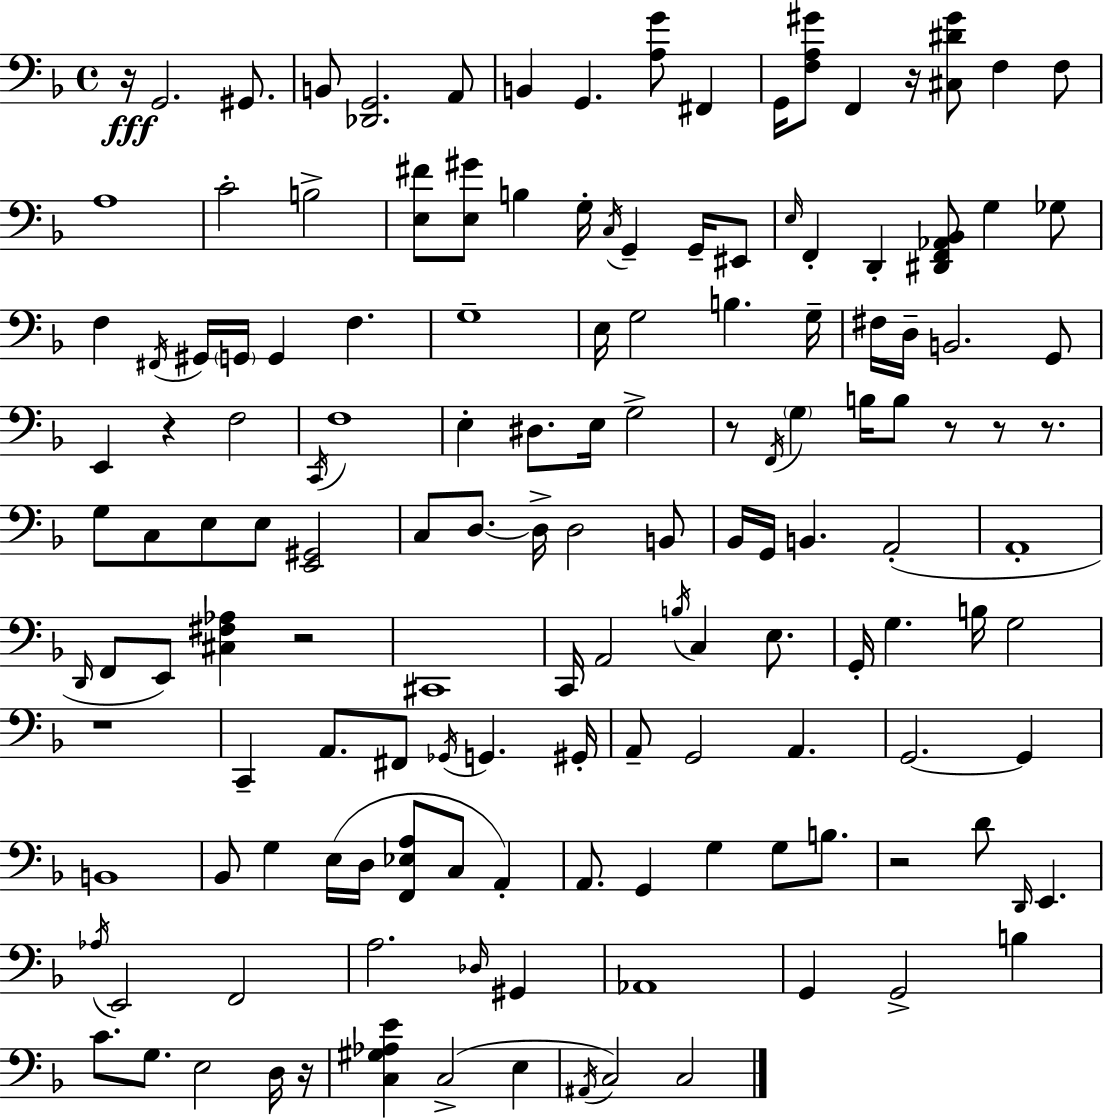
{
  \clef bass
  \time 4/4
  \defaultTimeSignature
  \key f \major
  r16\fff g,2. gis,8. | b,8 <des, g,>2. a,8 | b,4 g,4. <a g'>8 fis,4 | g,16 <f a gis'>8 f,4 r16 <cis dis' gis'>8 f4 f8 | \break a1 | c'2-. b2-> | <e fis'>8 <e gis'>8 b4 g16-. \acciaccatura { c16 } g,4-- g,16-- eis,8 | \grace { e16 } f,4-. d,4-. <dis, f, aes, bes,>8 g4 ges8 | \break f4 \acciaccatura { fis,16 } gis,16 \parenthesize g,16 g,4 f4. | g1-- | e16 g2 b4. g16-- | fis16 d16-- b,2. g,8 | \break e,4 r4 f2 | \acciaccatura { c,16 } f1 | e4-. dis8. e16 g2-> | r8 \acciaccatura { f,16 } \parenthesize g4 b16 b8 r8 r8 r8. | \break g8 c8 e8 e8 <e, gis,>2 | c8 d8.~ d16-> d2 b,8 | bes,16 g,16 b,4. a,2-.( | a,1-. | \break \grace { d,16 } f,8 e,8) <cis fis aes>4 r2 | cis,1 | c,16 a,2 \acciaccatura { b16 } c4 e8. | g,16-. g4. b16 g2 | \break r1 | c,4-- a,8. fis,8 \acciaccatura { ges,16 } g,4. gis,16-. | a,8-- g,2 a,4. | g,2.~ g,4 | \break b,1 | bes,8 g4 e16( d16 <f, ees a>8 c8 a,4-.) | a,8. g,4 g4 g8 b8. | r2 d'8 \grace { d,16 } e,4. | \break \acciaccatura { aes16 } e,2 f,2 | a2. \grace { des16 } gis,4 | aes,1 | g,4 g,2-> b4 | \break c'8. g8. e2 d16 r16 | <c gis aes e'>4 c2->( e4 | \acciaccatura { ais,16 }) c2 c2 | \bar "|."
}